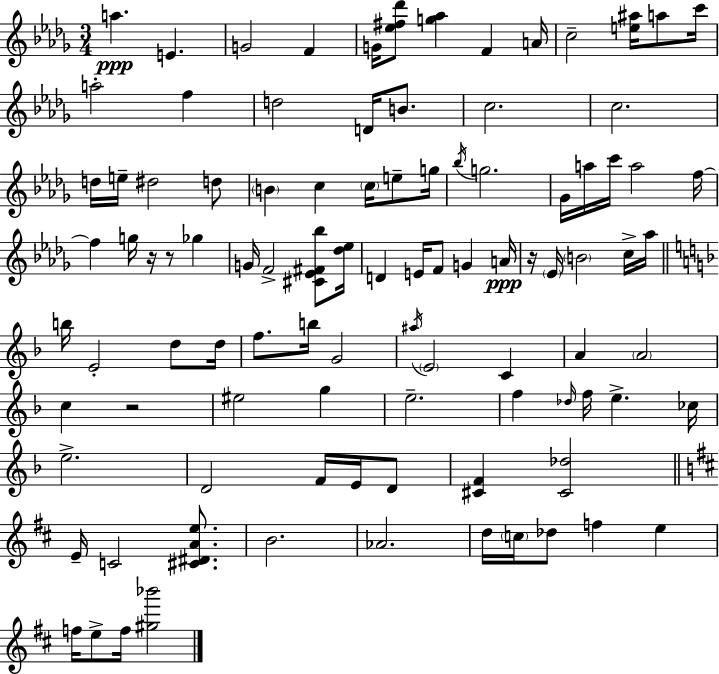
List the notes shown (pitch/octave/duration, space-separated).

A5/q. E4/q. G4/h F4/q G4/s [Eb5,F#5,Db6]/e [G5,Ab5]/q F4/q A4/s C5/h [E5,A#5]/s A5/e C6/s A5/h F5/q D5/h D4/s B4/e. C5/h. C5/h. D5/s E5/s D#5/h D5/e B4/q C5/q C5/s E5/e G5/s {Bb5/s} G5/h. Gb4/s A5/s C6/s A5/h F5/s F5/q G5/s R/s R/e Gb5/q G4/s F4/h [C#4,Eb4,F#4,Bb5]/e [Db5,Eb5]/s D4/q E4/s F4/e G4/q A4/s R/s Eb4/s B4/h C5/s Ab5/s B5/s E4/h D5/e D5/s F5/e. B5/s G4/h {A#5/s} E4/h C4/q A4/q A4/h C5/q R/h E#5/h G5/q E5/h. F5/q {Db5/s} F5/s E5/q. Cb5/s E5/h. D4/h F4/s E4/s D4/e [C#4,F4]/q [C#4,Db5]/h E4/s C4/h [C#4,D#4,A4,E5]/e. B4/h. Ab4/h. D5/s C5/s Db5/e F5/q E5/q F5/s E5/e F5/s [G#5,Bb6]/h